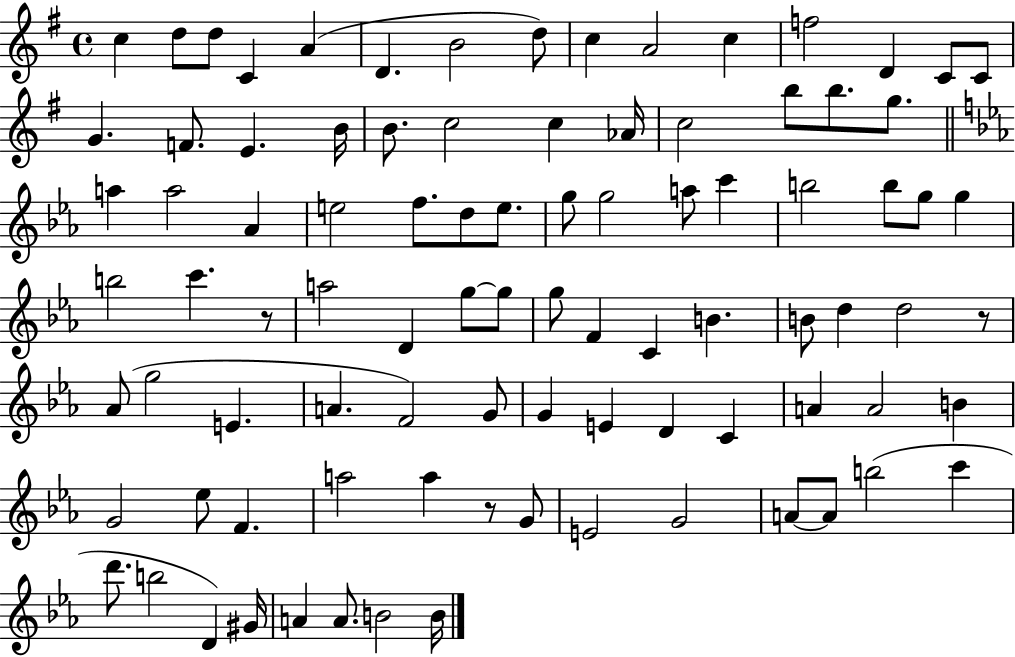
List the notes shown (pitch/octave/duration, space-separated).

C5/q D5/e D5/e C4/q A4/q D4/q. B4/h D5/e C5/q A4/h C5/q F5/h D4/q C4/e C4/e G4/q. F4/e. E4/q. B4/s B4/e. C5/h C5/q Ab4/s C5/h B5/e B5/e. G5/e. A5/q A5/h Ab4/q E5/h F5/e. D5/e E5/e. G5/e G5/h A5/e C6/q B5/h B5/e G5/e G5/q B5/h C6/q. R/e A5/h D4/q G5/e G5/e G5/e F4/q C4/q B4/q. B4/e D5/q D5/h R/e Ab4/e G5/h E4/q. A4/q. F4/h G4/e G4/q E4/q D4/q C4/q A4/q A4/h B4/q G4/h Eb5/e F4/q. A5/h A5/q R/e G4/e E4/h G4/h A4/e A4/e B5/h C6/q D6/e. B5/h D4/q G#4/s A4/q A4/e. B4/h B4/s